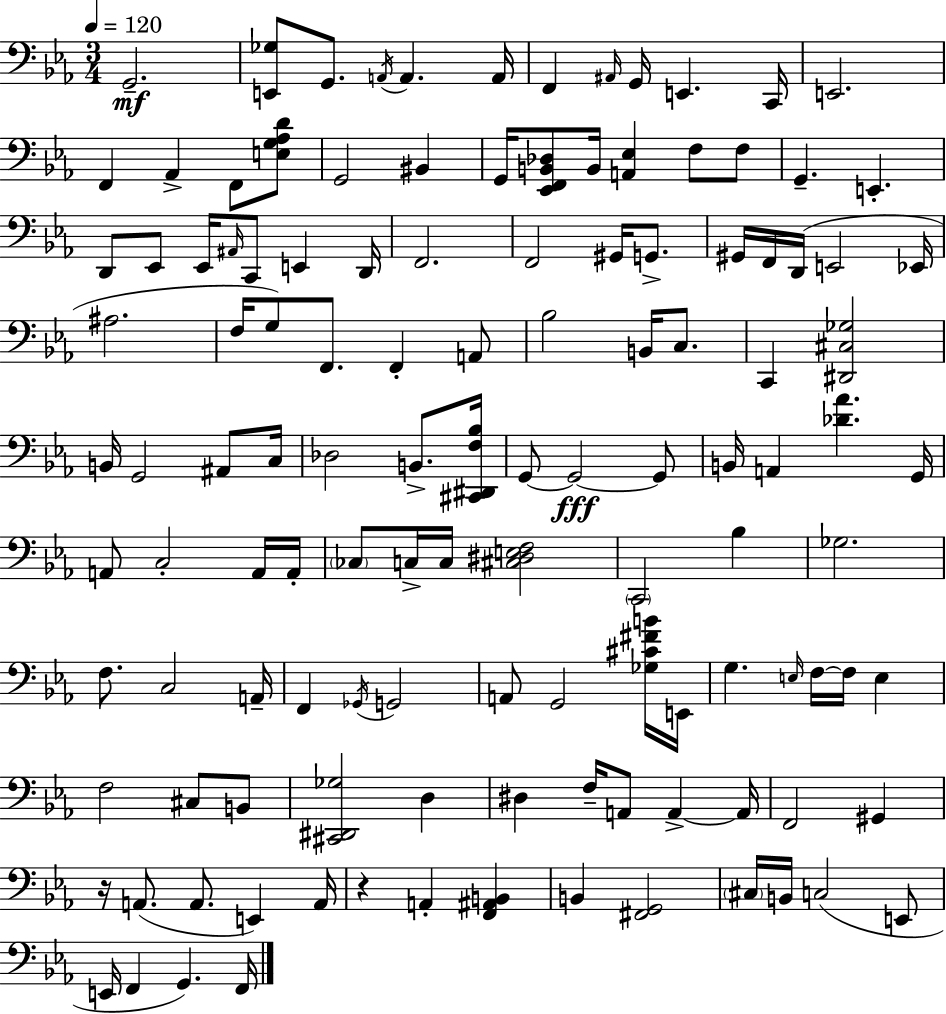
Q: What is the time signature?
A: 3/4